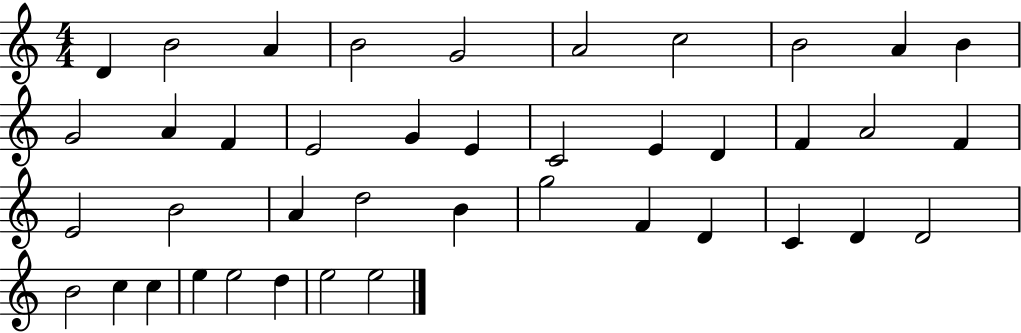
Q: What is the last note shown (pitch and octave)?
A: E5